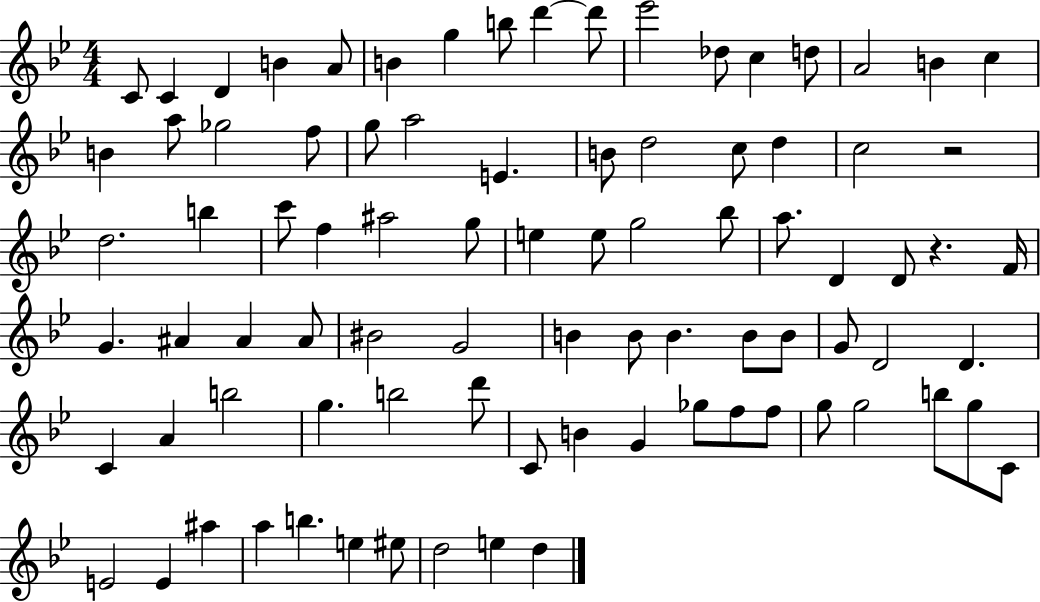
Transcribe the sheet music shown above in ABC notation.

X:1
T:
M:4/4
L:1/8
K:Bb
C C2 D2 =B2 A | =B2 g2 =b d'2- d' | e'4 _d c2 =d | A4 =B2 c2 |
=B2 a _g4 f | g a4 =E3 | =B d4 c d2 | c4 z4 |
d6 =b2 | c' f2 ^a4 g | =e2 =e g4 b | a3/2 D2 D z3 F/2 |
G3 ^A2 ^A2 ^A | ^B4 G4 | =B2 =B =B3 =B =B | G D4 D3 |
C2 A2 =b4 | g3 =b4 d' | C =B2 G2 _g f f | g g4 =b g C |
=E4 =E2 ^a2 | a2 =b3 =e2 ^e | d4 =e2 d2 |]